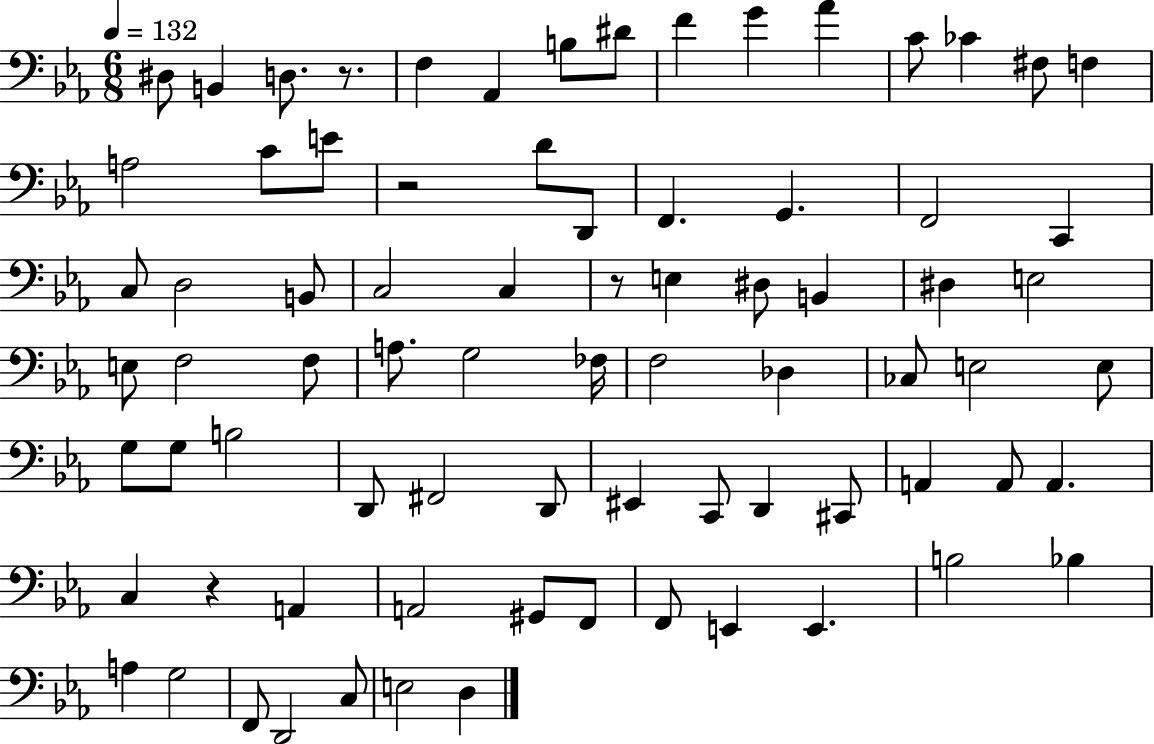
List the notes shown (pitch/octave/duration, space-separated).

D#3/e B2/q D3/e. R/e. F3/q Ab2/q B3/e D#4/e F4/q G4/q Ab4/q C4/e Cb4/q F#3/e F3/q A3/h C4/e E4/e R/h D4/e D2/e F2/q. G2/q. F2/h C2/q C3/e D3/h B2/e C3/h C3/q R/e E3/q D#3/e B2/q D#3/q E3/h E3/e F3/h F3/e A3/e. G3/h Fb3/s F3/h Db3/q Cb3/e E3/h E3/e G3/e G3/e B3/h D2/e F#2/h D2/e E#2/q C2/e D2/q C#2/e A2/q A2/e A2/q. C3/q R/q A2/q A2/h G#2/e F2/e F2/e E2/q E2/q. B3/h Bb3/q A3/q G3/h F2/e D2/h C3/e E3/h D3/q